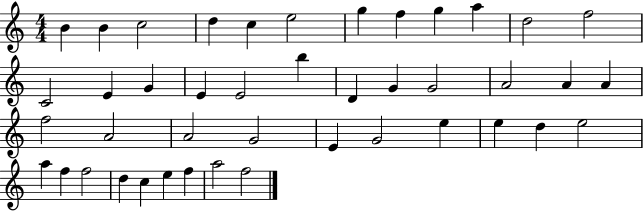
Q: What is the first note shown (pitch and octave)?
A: B4